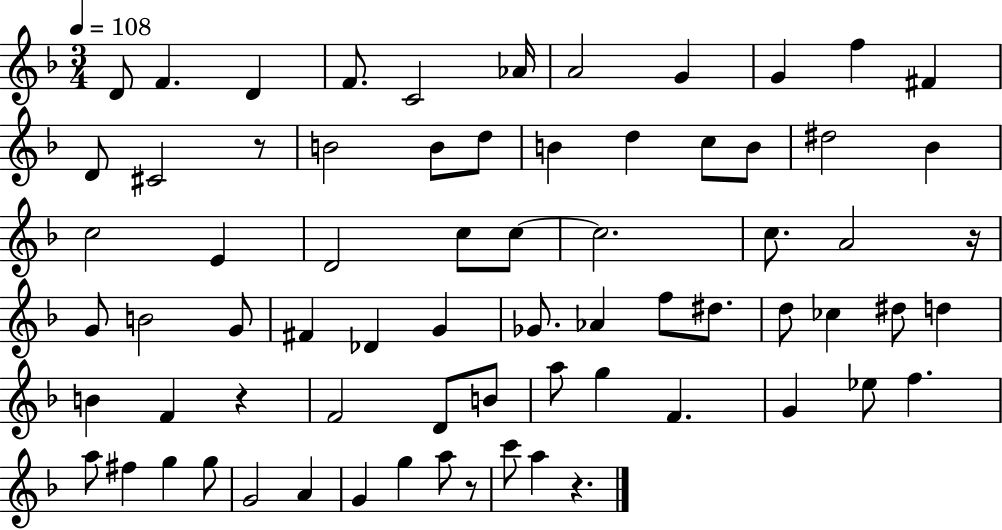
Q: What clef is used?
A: treble